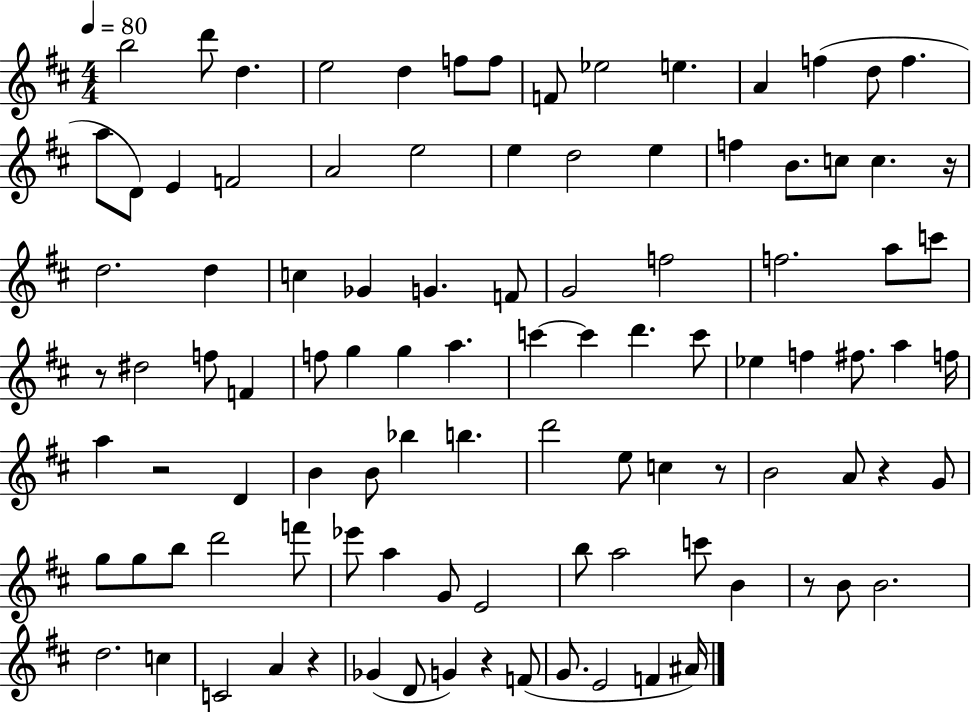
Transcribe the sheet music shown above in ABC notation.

X:1
T:
M:4/4
L:1/8
Q:1/4=80
K:D
b4 d' d3 | e4 d2 =f =f | =F _e4 =e3 | A2 (=f2 d =f3 |
a D) E2 =F4 | A4 e4 | e2 d4 e2 | =f2 B3/2 =c =c3 z/2 |
d6 d2 | =c2 _G2 =G3 =F | G4 =f4 | =f6 a =c' |
z ^d4 =f =F2 | =f g2 g2 a3 | =c'2- =c'2 d'3 =c' | _e2 =f2 ^f3/2 a2 =f/2 |
a2 z4 D2 | B2 B _b2 =b3 | d'4 e =c2 z | B4 A z2 G |
g g b d'4 =f' | _e' a2 G =E4 | b a4 =c' B2 | z B B6 |
d6 =c2 | =C4 A2 z2 | (_G2 D =G2) z2 (=F | G3/2 E4 =F2 ^A/2) |]